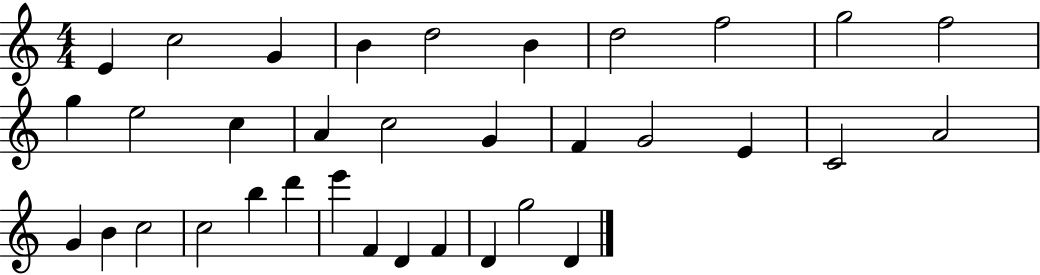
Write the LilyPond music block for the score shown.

{
  \clef treble
  \numericTimeSignature
  \time 4/4
  \key c \major
  e'4 c''2 g'4 | b'4 d''2 b'4 | d''2 f''2 | g''2 f''2 | \break g''4 e''2 c''4 | a'4 c''2 g'4 | f'4 g'2 e'4 | c'2 a'2 | \break g'4 b'4 c''2 | c''2 b''4 d'''4 | e'''4 f'4 d'4 f'4 | d'4 g''2 d'4 | \break \bar "|."
}